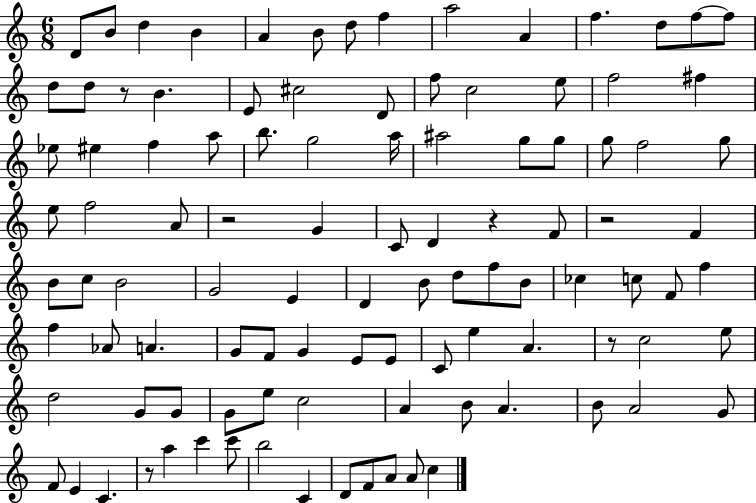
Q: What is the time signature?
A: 6/8